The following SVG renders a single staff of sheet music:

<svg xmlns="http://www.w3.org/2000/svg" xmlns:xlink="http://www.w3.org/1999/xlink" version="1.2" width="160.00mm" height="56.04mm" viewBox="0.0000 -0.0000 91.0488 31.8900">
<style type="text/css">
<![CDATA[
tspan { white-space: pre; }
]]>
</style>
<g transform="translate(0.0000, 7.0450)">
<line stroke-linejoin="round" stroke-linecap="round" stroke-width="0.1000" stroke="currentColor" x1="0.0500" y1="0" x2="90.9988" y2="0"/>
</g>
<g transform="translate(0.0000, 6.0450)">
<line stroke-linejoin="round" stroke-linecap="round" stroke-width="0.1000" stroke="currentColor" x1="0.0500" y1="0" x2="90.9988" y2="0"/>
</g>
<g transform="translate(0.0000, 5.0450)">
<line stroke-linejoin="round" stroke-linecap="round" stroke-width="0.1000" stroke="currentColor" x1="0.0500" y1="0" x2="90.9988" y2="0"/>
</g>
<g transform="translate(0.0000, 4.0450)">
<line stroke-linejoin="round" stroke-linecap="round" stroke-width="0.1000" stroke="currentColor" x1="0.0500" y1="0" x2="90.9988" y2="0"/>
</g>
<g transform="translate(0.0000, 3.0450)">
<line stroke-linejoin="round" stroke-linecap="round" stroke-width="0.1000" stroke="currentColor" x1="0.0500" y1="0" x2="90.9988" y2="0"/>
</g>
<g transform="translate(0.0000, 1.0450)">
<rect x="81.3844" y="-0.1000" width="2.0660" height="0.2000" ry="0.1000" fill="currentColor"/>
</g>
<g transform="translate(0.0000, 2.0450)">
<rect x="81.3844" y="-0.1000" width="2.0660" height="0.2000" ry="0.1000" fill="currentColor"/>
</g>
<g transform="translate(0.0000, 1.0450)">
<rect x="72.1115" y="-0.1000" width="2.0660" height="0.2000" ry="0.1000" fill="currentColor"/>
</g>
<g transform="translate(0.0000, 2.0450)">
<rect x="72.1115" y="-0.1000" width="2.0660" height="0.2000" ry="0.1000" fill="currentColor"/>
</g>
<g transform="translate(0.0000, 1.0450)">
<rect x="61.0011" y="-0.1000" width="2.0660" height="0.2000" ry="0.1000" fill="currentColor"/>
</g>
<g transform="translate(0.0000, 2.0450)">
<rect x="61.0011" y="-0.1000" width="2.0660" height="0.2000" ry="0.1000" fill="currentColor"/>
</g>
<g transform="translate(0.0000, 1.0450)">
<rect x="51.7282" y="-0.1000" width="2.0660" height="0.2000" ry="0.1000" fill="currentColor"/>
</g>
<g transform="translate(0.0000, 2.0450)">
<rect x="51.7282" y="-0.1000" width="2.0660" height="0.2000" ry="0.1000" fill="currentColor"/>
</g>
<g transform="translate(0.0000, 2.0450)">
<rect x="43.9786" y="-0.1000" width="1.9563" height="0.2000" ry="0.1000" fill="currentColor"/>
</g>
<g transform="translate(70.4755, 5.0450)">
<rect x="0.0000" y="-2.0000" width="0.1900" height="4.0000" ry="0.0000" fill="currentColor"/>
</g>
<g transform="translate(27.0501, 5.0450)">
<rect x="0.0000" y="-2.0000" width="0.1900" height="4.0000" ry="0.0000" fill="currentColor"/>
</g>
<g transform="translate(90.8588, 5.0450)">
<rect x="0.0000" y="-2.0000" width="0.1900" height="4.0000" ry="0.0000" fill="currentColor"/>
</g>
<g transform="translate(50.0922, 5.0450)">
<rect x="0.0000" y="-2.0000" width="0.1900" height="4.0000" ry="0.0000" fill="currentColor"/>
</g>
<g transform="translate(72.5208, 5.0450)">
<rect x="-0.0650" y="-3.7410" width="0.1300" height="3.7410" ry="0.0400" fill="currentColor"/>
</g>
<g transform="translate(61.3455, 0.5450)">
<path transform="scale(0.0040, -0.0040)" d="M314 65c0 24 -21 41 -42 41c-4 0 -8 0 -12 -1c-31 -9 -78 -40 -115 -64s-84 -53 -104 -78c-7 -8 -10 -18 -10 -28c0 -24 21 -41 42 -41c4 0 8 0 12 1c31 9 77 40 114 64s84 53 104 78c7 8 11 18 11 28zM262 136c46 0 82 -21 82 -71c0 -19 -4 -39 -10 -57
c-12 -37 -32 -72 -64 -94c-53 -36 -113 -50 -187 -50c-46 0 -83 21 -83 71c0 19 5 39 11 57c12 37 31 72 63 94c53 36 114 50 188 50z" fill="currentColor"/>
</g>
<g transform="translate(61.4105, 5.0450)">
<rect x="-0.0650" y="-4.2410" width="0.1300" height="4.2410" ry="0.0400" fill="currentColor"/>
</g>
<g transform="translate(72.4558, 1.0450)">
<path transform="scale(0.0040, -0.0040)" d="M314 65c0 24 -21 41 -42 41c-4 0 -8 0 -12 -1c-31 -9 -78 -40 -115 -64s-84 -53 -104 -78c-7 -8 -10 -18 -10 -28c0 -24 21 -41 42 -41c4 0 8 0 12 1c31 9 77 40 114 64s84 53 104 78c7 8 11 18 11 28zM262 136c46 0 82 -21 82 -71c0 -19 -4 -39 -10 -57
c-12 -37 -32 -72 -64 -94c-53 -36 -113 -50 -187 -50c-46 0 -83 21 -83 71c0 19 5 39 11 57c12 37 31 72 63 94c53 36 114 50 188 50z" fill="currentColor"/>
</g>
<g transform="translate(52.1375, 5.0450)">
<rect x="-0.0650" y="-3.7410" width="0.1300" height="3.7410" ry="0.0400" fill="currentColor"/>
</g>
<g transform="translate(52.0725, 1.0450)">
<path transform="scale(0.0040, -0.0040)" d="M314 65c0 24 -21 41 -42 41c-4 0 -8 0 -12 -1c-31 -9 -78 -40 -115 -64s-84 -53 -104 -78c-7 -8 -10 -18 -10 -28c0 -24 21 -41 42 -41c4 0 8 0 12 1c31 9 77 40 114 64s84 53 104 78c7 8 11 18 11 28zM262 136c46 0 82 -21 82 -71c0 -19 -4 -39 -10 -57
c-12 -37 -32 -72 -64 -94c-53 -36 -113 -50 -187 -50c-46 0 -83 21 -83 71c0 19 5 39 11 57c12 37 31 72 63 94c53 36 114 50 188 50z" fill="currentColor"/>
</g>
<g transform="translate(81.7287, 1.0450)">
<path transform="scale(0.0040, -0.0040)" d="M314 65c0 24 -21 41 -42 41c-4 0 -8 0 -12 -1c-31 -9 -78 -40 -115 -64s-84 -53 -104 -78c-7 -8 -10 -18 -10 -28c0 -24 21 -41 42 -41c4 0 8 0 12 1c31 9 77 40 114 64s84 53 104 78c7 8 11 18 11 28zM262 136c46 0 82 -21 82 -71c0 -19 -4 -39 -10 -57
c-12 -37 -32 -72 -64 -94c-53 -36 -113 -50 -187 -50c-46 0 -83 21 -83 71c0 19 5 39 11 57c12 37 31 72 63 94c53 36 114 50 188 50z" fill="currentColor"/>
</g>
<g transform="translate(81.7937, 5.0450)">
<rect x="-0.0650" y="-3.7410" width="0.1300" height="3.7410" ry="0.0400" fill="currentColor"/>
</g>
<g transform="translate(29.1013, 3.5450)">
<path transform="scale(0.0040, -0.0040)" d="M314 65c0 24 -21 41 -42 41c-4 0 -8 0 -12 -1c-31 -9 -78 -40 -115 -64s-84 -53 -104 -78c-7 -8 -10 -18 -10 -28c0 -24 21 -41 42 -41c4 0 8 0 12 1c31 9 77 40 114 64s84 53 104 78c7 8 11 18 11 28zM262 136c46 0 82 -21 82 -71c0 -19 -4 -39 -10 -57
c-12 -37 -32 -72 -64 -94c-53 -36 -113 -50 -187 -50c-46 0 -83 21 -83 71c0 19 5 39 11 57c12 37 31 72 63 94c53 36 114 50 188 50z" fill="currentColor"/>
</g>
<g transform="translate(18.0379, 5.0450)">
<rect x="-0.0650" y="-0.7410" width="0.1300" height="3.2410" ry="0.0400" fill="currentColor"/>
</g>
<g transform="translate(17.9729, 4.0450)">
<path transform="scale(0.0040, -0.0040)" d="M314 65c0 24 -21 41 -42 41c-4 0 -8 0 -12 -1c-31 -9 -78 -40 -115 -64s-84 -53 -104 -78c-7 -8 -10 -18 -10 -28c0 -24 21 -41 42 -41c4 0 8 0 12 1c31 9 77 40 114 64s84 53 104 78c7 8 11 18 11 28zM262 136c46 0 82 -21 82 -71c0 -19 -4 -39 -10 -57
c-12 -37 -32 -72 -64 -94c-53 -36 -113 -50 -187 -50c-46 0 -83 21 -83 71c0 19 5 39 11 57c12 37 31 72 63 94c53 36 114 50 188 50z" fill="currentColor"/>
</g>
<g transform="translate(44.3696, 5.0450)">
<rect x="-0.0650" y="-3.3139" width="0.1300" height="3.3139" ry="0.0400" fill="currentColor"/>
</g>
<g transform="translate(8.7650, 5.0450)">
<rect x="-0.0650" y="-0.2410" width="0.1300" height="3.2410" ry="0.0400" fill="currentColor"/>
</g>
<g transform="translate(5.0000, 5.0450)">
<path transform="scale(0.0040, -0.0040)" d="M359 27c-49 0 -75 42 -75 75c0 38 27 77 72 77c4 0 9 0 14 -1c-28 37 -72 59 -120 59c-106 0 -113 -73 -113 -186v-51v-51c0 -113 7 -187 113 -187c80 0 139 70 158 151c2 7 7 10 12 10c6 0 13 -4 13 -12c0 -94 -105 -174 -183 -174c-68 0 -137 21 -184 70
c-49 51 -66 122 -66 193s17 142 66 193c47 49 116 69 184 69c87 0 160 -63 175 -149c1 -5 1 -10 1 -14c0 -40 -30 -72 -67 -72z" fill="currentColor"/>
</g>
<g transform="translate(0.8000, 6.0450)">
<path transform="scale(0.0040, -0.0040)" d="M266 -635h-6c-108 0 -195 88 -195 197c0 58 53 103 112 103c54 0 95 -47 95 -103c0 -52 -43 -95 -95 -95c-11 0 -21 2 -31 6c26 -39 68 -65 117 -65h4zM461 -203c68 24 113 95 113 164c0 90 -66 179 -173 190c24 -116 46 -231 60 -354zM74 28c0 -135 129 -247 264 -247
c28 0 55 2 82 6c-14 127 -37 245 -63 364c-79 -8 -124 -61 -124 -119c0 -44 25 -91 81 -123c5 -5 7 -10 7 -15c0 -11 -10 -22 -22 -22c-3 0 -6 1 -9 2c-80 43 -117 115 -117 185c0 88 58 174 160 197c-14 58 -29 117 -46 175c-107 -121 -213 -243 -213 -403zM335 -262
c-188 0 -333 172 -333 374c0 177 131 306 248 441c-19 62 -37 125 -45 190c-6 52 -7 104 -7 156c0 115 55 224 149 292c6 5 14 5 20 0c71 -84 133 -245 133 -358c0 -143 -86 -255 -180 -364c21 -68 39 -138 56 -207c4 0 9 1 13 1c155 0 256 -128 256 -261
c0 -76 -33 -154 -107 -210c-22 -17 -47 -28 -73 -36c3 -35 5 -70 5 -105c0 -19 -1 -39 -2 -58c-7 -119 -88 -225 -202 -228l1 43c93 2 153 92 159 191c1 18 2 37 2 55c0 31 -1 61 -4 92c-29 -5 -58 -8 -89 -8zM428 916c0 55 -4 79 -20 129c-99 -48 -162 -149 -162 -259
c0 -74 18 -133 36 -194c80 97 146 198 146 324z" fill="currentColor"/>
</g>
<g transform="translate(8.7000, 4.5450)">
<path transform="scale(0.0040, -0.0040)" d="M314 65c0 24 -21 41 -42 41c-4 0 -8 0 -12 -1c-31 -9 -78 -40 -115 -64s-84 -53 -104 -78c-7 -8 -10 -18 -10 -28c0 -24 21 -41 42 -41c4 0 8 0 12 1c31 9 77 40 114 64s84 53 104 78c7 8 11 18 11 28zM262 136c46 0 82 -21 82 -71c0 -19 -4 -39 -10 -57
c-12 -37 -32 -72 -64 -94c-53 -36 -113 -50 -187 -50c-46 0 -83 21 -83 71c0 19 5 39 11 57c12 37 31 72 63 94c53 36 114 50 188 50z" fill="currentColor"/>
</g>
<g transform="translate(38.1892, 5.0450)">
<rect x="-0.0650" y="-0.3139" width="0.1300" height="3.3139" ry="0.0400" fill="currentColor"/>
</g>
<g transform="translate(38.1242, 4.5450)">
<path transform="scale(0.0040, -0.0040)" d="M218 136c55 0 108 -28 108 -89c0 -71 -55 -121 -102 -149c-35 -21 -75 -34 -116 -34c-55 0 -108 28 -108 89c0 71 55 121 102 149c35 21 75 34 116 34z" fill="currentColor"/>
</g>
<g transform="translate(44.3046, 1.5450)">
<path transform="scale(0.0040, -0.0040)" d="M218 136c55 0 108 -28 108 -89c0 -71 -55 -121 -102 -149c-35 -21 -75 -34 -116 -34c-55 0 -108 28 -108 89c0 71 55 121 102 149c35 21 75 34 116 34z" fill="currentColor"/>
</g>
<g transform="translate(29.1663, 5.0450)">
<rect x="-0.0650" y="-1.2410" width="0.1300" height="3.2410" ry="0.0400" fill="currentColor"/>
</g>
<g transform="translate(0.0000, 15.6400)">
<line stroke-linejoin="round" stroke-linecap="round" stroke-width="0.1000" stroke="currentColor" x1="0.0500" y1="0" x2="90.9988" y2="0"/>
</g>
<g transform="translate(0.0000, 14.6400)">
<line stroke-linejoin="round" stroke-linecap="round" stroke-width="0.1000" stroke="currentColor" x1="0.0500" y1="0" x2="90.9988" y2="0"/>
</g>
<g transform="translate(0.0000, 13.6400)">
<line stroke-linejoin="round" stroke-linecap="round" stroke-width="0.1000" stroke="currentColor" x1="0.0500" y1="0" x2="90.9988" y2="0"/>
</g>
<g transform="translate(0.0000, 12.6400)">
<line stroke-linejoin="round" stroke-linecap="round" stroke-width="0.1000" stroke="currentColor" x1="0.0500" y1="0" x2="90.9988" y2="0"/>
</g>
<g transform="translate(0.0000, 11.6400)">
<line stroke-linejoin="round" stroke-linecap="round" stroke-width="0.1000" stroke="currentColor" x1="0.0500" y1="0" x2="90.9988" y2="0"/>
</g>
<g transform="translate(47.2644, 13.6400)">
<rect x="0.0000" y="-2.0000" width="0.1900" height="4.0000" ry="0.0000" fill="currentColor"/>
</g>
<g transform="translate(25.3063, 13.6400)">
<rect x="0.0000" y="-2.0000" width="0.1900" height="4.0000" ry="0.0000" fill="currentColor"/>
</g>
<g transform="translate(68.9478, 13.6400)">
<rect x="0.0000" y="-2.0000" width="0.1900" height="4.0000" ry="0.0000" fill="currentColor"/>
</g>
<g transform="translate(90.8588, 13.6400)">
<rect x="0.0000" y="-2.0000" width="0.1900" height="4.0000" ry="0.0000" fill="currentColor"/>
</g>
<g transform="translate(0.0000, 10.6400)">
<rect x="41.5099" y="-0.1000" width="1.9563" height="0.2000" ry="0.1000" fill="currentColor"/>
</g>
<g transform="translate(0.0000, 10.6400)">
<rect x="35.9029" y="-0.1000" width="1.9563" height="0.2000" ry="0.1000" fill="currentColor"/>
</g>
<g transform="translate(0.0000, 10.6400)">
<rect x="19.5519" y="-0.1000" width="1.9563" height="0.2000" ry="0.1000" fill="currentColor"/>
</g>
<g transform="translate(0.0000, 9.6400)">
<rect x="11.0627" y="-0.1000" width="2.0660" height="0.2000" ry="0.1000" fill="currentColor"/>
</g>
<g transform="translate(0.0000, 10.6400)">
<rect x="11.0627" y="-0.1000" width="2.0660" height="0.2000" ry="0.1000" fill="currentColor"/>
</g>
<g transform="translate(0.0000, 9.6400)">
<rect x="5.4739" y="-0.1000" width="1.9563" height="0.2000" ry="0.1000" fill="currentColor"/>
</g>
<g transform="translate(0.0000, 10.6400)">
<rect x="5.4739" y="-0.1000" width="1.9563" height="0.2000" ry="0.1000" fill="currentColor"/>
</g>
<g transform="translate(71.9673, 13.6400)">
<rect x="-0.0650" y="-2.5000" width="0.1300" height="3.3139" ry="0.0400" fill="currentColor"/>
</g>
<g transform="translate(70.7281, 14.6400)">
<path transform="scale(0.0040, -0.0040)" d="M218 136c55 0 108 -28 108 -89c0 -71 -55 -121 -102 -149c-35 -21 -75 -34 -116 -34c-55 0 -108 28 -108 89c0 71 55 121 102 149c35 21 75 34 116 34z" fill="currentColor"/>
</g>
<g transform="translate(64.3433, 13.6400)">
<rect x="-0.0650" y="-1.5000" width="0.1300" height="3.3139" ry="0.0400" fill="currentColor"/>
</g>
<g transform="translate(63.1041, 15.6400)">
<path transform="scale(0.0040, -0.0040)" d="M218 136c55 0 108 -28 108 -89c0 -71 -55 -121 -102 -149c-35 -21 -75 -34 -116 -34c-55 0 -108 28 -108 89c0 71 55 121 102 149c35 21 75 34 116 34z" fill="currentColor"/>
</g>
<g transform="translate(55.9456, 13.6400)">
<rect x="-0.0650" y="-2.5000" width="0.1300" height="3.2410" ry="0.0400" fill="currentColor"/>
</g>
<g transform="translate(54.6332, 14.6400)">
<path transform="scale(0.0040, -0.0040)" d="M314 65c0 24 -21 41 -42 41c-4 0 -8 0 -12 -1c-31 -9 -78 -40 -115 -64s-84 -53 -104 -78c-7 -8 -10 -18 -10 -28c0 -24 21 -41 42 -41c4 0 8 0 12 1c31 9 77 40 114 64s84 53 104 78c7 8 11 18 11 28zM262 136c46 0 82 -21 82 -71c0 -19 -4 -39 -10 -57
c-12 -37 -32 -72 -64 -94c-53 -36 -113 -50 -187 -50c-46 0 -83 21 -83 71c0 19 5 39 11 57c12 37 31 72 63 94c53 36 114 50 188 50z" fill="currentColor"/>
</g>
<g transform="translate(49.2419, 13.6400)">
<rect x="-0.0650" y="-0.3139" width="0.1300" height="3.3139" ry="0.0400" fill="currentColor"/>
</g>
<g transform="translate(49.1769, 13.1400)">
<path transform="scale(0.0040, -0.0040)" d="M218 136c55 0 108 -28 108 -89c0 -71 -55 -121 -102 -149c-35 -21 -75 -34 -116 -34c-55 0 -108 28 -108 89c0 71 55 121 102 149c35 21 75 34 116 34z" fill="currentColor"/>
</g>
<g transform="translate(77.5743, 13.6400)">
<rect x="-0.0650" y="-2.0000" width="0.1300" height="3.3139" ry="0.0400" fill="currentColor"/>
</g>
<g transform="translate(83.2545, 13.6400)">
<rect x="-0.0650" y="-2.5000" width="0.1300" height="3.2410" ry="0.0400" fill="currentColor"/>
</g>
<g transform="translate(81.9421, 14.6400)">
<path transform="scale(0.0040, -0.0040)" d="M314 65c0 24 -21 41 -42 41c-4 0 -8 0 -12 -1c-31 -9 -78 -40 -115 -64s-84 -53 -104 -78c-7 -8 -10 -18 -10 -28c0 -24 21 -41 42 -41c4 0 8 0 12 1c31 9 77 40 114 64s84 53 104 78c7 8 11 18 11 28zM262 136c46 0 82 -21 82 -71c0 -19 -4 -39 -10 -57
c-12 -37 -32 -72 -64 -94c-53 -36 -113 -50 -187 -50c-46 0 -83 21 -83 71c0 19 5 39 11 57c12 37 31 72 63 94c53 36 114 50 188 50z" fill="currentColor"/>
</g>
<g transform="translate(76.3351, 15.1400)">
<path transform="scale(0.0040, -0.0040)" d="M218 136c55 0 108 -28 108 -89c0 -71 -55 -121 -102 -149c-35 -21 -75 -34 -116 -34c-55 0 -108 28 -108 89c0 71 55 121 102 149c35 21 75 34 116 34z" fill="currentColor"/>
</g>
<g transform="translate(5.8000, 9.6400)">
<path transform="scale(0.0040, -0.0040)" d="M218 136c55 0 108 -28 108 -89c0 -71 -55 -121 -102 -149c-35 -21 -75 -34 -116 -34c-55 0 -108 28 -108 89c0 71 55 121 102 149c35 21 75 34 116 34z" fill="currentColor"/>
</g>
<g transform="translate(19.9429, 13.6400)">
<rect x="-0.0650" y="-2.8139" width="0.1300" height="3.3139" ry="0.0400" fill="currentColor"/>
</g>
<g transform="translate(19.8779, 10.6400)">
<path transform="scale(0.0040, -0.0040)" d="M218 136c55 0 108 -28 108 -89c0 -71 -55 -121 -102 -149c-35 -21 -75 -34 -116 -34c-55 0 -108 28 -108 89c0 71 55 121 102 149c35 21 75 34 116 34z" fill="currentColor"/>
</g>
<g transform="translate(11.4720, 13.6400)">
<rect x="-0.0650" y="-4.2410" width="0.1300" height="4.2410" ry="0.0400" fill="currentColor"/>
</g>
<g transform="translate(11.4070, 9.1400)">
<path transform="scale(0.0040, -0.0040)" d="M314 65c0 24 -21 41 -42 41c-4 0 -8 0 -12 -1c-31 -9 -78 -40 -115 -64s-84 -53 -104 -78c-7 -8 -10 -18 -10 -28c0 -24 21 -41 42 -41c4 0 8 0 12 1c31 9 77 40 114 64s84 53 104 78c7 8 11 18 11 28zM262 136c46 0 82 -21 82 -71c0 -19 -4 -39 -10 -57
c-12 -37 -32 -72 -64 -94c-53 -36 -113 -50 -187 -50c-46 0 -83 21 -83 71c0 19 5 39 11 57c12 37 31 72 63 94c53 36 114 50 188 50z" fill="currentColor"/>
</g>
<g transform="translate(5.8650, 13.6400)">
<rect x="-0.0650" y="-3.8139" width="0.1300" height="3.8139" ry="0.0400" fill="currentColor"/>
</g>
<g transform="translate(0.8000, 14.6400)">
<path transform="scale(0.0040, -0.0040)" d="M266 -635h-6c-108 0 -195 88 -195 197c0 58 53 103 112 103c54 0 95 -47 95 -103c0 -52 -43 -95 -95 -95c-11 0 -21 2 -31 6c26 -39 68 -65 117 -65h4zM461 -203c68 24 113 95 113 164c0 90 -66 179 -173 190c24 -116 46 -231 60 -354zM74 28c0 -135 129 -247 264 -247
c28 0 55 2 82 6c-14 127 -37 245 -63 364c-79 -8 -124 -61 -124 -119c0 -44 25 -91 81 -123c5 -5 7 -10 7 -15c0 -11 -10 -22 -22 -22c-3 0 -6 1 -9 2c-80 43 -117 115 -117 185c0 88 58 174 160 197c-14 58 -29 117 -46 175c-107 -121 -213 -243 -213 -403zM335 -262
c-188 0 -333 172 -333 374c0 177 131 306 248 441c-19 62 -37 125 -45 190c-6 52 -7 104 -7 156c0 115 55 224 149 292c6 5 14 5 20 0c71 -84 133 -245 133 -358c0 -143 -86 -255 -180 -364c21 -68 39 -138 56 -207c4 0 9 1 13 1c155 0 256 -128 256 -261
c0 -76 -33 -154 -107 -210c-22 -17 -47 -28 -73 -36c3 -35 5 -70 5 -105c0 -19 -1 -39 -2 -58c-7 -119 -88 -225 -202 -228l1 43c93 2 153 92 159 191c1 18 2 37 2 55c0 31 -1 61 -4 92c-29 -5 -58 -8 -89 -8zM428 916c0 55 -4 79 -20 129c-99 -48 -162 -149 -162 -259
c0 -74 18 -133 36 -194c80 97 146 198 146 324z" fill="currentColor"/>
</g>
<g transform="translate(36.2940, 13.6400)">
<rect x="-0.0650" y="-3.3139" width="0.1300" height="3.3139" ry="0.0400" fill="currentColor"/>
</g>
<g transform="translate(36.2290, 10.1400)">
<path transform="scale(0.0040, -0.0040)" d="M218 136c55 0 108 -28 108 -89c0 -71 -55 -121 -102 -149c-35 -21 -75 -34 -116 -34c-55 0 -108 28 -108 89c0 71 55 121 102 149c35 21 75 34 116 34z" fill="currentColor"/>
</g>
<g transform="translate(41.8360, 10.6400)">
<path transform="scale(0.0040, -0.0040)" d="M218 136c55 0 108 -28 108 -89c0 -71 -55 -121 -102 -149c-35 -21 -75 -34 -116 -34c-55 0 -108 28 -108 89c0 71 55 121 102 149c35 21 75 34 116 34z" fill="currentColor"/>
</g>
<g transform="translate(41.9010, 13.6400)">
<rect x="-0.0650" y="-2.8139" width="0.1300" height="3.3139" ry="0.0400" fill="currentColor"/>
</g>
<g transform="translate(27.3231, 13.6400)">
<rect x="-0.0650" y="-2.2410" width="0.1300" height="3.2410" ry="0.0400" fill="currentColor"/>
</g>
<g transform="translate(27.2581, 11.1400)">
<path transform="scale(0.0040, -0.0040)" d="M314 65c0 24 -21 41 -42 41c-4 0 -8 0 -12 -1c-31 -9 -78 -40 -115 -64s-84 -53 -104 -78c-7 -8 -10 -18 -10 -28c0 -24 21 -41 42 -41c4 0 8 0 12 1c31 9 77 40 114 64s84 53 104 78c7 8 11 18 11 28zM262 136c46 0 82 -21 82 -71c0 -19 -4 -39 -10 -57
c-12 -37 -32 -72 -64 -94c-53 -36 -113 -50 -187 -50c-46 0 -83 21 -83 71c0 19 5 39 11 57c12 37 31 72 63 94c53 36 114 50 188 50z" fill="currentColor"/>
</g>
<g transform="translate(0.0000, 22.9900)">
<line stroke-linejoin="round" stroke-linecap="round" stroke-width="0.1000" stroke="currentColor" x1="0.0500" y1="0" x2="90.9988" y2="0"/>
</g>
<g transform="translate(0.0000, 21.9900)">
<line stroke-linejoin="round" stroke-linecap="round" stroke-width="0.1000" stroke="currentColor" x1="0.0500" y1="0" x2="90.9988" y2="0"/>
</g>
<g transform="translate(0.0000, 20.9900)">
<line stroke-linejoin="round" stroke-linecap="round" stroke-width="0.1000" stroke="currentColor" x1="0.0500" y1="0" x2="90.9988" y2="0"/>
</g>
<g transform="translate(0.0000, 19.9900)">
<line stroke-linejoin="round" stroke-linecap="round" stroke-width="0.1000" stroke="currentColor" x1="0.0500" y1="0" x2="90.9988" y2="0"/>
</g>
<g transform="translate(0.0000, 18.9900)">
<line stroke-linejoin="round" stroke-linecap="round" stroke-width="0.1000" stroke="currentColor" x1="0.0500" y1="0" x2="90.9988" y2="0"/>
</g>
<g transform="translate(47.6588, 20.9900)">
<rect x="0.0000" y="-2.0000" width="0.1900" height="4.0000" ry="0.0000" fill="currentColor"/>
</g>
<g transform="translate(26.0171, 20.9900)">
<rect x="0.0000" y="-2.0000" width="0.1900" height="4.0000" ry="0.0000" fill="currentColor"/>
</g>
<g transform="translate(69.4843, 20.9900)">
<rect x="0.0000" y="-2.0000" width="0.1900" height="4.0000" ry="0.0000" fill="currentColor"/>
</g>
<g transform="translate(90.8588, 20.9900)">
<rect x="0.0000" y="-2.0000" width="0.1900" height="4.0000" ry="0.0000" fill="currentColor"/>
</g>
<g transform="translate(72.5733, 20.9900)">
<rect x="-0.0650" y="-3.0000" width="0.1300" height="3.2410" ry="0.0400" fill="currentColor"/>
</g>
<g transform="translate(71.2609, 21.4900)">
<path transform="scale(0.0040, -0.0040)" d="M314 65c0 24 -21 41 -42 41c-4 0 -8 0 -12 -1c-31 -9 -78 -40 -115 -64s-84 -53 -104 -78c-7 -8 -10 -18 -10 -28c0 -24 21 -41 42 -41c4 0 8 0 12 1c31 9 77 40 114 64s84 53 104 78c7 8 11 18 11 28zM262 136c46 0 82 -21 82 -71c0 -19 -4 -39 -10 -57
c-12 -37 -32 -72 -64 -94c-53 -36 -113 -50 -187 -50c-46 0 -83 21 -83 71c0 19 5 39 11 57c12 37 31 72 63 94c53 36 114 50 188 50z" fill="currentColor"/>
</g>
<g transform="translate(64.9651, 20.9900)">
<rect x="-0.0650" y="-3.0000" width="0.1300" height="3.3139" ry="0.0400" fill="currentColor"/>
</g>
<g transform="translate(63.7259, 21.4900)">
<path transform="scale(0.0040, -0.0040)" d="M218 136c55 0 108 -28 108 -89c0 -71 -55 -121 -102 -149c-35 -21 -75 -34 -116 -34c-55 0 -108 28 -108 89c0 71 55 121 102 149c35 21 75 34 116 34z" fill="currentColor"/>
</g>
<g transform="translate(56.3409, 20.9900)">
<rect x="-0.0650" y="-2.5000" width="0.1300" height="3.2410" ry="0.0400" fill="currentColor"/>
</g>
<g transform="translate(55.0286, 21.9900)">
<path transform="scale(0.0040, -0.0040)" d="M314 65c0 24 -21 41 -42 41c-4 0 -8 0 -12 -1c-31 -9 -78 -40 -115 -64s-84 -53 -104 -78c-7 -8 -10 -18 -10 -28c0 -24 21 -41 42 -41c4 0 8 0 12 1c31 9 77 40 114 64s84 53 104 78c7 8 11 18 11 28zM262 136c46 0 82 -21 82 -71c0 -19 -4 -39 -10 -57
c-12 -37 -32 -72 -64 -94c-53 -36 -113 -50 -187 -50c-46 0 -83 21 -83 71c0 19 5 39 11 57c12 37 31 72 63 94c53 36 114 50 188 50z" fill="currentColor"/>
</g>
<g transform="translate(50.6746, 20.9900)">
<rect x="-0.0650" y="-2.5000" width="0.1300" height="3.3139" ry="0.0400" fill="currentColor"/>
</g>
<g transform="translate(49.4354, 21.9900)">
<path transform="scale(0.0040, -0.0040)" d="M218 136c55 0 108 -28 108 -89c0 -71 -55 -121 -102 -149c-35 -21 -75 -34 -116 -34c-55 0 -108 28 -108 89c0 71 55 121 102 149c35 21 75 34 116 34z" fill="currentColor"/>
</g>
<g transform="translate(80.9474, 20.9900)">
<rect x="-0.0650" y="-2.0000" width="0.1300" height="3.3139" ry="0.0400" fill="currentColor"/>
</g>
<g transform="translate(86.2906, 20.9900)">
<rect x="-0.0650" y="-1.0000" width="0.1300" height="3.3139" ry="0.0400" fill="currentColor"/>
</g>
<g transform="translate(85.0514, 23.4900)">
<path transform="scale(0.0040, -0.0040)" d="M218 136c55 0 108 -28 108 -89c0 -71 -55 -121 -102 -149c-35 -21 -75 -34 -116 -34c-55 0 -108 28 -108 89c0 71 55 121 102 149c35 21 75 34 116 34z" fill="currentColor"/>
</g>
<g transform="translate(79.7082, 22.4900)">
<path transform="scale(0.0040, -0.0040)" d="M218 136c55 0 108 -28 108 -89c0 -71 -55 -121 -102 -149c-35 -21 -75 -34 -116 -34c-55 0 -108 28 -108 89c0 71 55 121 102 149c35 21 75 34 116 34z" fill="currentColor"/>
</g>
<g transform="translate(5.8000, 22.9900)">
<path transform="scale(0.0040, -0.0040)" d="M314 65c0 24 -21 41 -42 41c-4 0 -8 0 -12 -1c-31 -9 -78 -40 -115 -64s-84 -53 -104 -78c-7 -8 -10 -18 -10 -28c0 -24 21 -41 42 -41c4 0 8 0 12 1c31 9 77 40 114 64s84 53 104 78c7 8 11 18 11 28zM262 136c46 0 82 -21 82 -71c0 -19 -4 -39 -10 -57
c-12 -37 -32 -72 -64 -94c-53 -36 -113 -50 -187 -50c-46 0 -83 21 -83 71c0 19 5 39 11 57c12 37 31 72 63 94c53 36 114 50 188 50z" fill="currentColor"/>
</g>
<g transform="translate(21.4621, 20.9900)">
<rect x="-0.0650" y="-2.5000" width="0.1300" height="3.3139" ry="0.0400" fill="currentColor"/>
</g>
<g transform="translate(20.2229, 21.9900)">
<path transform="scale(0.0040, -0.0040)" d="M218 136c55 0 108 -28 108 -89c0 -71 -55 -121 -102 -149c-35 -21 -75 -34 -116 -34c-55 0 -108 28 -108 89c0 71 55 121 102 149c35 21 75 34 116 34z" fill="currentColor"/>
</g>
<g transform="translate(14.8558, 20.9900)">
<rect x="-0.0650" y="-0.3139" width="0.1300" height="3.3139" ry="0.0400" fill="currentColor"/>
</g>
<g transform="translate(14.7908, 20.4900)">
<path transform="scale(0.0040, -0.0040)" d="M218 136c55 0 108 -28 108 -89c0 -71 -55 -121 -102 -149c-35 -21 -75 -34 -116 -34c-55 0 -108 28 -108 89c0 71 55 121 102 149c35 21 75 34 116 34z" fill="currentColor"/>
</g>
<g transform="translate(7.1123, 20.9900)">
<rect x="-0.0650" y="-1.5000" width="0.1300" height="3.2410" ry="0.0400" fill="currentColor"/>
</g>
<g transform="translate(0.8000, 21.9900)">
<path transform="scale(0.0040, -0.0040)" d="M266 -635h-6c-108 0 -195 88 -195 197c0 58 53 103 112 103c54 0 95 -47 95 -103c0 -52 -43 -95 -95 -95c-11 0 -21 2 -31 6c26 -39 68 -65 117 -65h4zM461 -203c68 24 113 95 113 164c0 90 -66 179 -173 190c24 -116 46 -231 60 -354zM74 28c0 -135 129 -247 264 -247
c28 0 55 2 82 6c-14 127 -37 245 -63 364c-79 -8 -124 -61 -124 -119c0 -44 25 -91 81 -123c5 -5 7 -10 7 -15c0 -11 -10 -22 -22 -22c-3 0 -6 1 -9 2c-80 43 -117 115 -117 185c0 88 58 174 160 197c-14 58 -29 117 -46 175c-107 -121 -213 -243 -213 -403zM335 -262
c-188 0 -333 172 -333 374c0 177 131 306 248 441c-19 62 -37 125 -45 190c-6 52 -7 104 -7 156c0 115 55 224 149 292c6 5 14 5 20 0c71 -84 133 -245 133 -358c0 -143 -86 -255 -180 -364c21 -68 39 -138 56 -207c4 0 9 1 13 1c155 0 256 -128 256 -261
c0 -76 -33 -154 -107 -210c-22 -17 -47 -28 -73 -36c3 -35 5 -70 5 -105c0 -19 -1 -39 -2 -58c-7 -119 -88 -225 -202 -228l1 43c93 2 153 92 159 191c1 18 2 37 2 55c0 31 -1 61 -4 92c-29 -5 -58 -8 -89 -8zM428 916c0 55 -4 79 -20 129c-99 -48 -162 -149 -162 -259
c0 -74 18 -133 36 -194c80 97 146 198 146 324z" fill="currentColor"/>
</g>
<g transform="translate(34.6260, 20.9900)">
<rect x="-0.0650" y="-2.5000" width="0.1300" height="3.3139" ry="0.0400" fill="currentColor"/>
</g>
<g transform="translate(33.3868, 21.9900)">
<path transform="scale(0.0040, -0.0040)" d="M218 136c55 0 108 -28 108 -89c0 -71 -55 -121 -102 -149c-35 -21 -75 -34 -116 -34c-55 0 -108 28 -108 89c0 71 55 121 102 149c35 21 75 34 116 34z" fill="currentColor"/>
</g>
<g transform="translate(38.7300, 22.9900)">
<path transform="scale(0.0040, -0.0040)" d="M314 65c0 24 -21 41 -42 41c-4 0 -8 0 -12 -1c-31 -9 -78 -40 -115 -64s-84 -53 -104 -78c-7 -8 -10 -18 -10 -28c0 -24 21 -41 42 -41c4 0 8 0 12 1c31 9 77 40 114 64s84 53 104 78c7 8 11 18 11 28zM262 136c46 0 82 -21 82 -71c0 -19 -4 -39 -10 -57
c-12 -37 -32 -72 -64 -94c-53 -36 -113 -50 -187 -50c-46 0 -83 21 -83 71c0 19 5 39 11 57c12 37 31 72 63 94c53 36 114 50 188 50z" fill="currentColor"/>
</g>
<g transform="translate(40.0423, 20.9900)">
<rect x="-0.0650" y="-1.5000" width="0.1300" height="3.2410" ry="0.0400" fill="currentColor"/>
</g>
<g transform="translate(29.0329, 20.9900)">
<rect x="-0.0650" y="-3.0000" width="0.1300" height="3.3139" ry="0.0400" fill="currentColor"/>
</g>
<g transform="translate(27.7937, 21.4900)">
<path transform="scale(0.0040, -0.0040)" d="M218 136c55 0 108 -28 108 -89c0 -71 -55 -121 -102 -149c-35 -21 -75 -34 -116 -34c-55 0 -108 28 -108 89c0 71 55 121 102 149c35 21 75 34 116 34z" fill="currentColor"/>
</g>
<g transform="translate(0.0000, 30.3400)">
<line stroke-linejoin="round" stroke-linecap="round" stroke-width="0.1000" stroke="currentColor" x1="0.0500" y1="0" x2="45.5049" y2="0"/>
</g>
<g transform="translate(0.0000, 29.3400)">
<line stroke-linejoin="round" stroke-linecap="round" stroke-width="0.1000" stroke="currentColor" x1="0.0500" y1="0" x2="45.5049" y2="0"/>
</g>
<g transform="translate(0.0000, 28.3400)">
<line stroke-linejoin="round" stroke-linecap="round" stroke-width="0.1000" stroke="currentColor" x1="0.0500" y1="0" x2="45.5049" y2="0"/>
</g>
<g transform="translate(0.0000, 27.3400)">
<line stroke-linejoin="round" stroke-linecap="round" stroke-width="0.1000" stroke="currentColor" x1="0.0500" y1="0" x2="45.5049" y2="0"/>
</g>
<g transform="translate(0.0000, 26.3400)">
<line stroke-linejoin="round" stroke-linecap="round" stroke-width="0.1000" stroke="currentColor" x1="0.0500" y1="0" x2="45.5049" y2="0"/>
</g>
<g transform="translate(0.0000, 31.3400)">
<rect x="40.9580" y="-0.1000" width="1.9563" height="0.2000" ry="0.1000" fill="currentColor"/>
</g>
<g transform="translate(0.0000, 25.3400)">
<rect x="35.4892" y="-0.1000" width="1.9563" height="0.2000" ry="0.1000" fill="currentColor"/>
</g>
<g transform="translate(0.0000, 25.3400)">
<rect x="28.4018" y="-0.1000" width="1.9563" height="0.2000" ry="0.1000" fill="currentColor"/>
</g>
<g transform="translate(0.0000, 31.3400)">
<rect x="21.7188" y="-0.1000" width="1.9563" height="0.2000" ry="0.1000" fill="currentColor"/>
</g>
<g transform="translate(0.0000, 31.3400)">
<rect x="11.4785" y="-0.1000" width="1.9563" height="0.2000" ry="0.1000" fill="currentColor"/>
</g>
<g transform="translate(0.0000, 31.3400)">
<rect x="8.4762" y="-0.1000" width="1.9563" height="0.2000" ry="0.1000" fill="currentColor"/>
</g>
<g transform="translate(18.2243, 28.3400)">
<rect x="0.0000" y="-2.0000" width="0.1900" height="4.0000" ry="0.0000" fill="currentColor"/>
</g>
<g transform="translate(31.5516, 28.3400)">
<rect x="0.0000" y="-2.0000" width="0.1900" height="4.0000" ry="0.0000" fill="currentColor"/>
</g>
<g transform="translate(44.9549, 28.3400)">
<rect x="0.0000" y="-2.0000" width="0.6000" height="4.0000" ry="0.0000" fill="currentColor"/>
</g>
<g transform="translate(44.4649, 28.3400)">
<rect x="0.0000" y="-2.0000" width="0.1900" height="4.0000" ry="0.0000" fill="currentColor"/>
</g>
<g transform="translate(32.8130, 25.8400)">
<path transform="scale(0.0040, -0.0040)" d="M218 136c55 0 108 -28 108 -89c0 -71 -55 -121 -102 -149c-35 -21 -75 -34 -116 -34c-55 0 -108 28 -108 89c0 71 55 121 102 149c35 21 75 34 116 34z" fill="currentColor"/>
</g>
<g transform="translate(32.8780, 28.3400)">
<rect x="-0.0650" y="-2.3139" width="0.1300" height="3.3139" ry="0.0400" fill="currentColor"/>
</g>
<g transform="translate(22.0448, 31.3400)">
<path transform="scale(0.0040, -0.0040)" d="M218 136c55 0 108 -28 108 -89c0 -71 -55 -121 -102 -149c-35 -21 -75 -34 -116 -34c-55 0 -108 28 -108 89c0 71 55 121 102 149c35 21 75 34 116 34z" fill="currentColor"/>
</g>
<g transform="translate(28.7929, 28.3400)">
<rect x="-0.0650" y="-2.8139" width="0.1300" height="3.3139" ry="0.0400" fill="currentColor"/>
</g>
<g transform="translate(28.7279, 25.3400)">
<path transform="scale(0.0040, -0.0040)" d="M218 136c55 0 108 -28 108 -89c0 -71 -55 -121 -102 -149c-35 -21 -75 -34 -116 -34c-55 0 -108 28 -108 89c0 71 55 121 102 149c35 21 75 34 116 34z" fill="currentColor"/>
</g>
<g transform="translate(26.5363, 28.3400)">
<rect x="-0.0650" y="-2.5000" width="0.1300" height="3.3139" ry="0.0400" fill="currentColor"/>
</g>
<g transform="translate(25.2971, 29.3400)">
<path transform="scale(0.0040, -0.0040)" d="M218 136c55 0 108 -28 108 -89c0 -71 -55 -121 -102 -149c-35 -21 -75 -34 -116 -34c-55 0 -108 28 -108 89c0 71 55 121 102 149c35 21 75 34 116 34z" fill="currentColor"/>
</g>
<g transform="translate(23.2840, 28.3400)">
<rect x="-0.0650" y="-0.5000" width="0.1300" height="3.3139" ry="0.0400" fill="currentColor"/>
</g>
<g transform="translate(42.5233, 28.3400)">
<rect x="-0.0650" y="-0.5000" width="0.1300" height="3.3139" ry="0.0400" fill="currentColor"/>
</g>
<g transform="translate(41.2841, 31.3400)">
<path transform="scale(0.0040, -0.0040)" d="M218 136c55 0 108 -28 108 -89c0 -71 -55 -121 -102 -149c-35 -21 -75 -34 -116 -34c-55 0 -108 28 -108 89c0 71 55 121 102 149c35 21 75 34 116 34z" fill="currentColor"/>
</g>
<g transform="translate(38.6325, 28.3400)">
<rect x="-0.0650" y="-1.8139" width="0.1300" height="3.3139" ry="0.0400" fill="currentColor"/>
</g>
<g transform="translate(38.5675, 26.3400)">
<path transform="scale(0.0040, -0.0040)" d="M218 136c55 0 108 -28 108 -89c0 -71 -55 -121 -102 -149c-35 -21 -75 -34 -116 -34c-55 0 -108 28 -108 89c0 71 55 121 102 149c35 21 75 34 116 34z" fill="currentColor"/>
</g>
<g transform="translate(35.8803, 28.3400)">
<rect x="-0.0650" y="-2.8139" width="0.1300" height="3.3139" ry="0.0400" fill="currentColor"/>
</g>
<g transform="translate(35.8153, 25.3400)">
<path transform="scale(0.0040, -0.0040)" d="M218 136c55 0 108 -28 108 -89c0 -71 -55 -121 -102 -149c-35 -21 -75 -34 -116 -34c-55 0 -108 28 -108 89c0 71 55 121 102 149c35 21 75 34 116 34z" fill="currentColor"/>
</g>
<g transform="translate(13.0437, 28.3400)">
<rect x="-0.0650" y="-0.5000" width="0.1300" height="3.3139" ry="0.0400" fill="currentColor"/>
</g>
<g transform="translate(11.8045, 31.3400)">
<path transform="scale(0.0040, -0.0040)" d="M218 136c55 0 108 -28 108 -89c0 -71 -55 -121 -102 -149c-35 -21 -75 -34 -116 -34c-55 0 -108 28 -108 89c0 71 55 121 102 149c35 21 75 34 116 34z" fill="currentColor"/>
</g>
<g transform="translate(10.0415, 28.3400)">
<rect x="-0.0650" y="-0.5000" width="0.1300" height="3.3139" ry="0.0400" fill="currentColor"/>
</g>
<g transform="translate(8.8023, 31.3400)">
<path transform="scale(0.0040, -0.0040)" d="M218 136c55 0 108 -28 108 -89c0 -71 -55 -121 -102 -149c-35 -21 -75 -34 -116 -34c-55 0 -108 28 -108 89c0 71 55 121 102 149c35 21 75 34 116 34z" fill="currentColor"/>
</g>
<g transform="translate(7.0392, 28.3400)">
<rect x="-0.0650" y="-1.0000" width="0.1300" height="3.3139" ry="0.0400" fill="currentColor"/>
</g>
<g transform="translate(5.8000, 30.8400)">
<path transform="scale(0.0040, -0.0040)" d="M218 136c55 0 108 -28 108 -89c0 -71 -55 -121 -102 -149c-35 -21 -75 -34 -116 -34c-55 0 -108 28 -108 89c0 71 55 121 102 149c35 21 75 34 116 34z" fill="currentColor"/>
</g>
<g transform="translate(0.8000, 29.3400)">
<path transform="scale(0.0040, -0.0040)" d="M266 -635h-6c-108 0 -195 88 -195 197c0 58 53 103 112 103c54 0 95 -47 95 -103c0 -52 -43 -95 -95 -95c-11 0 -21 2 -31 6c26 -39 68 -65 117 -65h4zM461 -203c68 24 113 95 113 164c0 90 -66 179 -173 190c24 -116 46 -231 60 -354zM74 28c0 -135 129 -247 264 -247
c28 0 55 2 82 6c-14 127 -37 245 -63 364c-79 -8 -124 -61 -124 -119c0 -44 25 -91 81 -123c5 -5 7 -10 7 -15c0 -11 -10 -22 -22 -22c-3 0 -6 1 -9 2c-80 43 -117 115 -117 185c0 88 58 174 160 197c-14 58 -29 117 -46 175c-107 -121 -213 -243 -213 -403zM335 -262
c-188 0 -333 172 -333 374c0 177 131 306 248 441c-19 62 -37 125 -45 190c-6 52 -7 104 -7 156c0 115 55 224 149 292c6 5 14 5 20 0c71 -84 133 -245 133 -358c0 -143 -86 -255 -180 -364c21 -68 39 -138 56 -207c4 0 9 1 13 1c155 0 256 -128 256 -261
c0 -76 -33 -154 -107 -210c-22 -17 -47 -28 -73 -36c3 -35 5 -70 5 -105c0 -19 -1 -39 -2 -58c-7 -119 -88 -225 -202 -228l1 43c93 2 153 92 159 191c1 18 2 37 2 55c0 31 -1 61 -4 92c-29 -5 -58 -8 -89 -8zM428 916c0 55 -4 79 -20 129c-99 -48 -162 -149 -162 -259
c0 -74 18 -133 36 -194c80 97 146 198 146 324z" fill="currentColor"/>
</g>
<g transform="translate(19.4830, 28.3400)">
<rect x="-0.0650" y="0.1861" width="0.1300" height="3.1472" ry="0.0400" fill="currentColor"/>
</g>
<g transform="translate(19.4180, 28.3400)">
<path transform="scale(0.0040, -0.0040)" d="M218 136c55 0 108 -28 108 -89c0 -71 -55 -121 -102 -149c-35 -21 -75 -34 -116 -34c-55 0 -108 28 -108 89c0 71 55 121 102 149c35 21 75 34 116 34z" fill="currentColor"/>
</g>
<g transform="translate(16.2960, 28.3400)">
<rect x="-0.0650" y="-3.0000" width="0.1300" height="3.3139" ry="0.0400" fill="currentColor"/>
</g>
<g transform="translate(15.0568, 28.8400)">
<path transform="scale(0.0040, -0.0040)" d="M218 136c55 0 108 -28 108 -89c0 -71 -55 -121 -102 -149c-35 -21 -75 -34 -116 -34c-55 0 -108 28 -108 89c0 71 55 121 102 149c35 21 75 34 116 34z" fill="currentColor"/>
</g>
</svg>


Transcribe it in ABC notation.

X:1
T:
M:C
L:1/8
K:C
c4 d4 | e4 c2 b2 | c'4 d'4 | c'4 c'4 |
c'2 d'4 a2 | g4 b2 a2 | c2 G4 E2 | G2 F2 G4 |
E4 c2 G2 | A2 G2 E4 | G2 G4 A2 | A4 F2 D2 |
D2 C2 C2 A2 | B2 C2 G2 a2 | g2 a2 f2 C2 |]